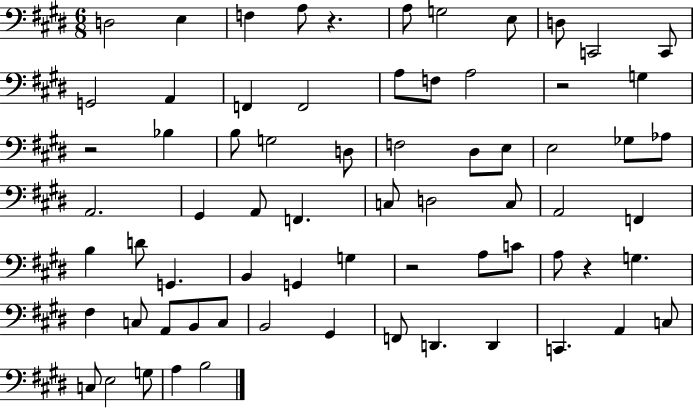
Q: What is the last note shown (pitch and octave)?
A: B3